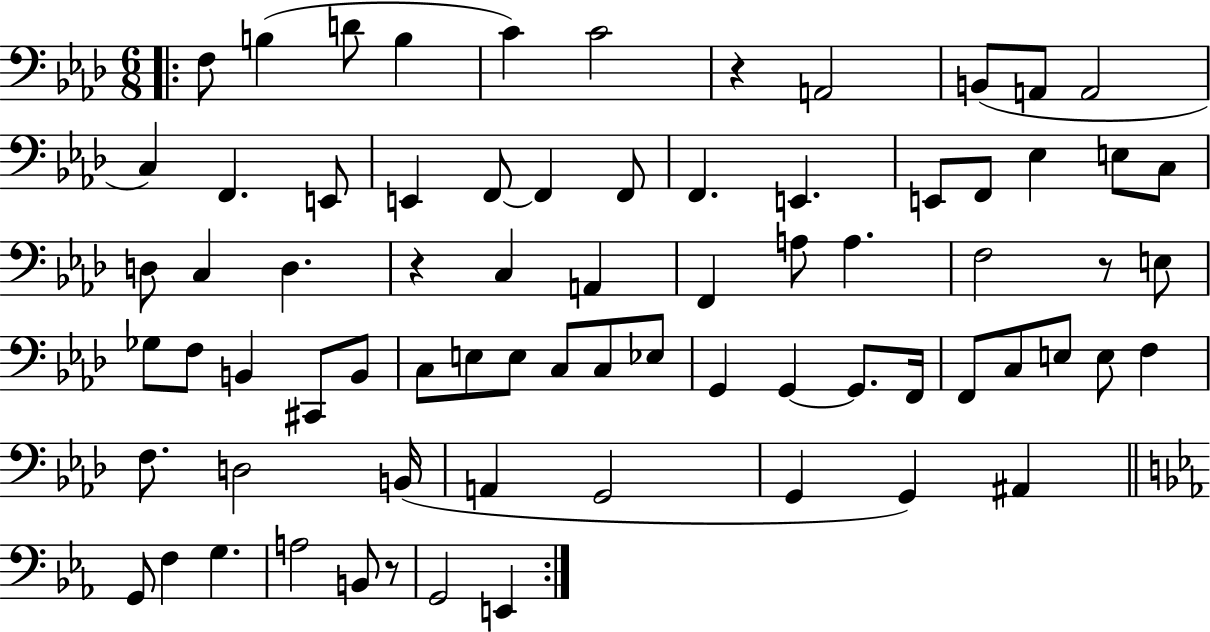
F3/e B3/q D4/e B3/q C4/q C4/h R/q A2/h B2/e A2/e A2/h C3/q F2/q. E2/e E2/q F2/e F2/q F2/e F2/q. E2/q. E2/e F2/e Eb3/q E3/e C3/e D3/e C3/q D3/q. R/q C3/q A2/q F2/q A3/e A3/q. F3/h R/e E3/e Gb3/e F3/e B2/q C#2/e B2/e C3/e E3/e E3/e C3/e C3/e Eb3/e G2/q G2/q G2/e. F2/s F2/e C3/e E3/e E3/e F3/q F3/e. D3/h B2/s A2/q G2/h G2/q G2/q A#2/q G2/e F3/q G3/q. A3/h B2/e R/e G2/h E2/q